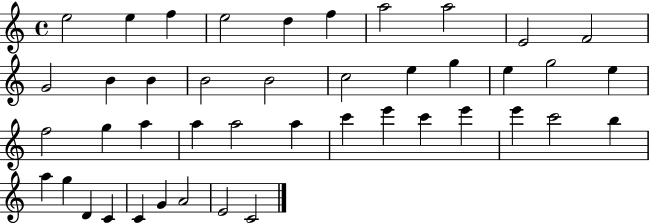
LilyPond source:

{
  \clef treble
  \time 4/4
  \defaultTimeSignature
  \key c \major
  e''2 e''4 f''4 | e''2 d''4 f''4 | a''2 a''2 | e'2 f'2 | \break g'2 b'4 b'4 | b'2 b'2 | c''2 e''4 g''4 | e''4 g''2 e''4 | \break f''2 g''4 a''4 | a''4 a''2 a''4 | c'''4 e'''4 c'''4 e'''4 | e'''4 c'''2 b''4 | \break a''4 g''4 d'4 c'4 | c'4 g'4 a'2 | e'2 c'2 | \bar "|."
}